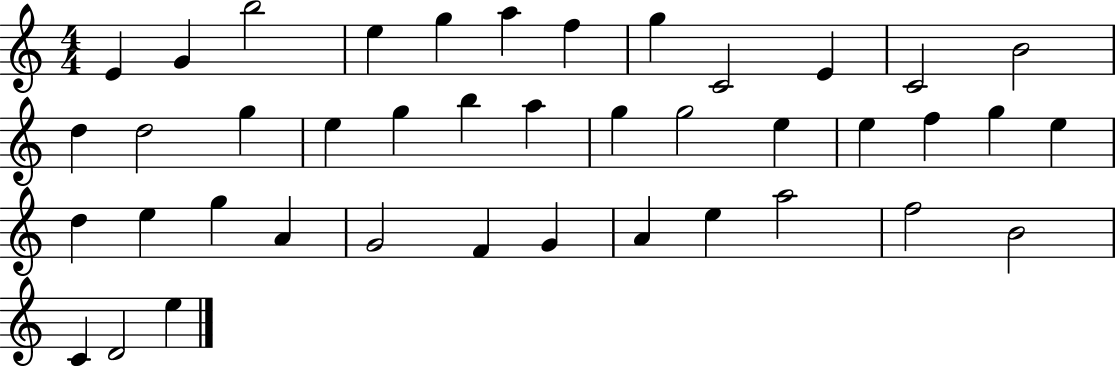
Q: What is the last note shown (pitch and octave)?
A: E5